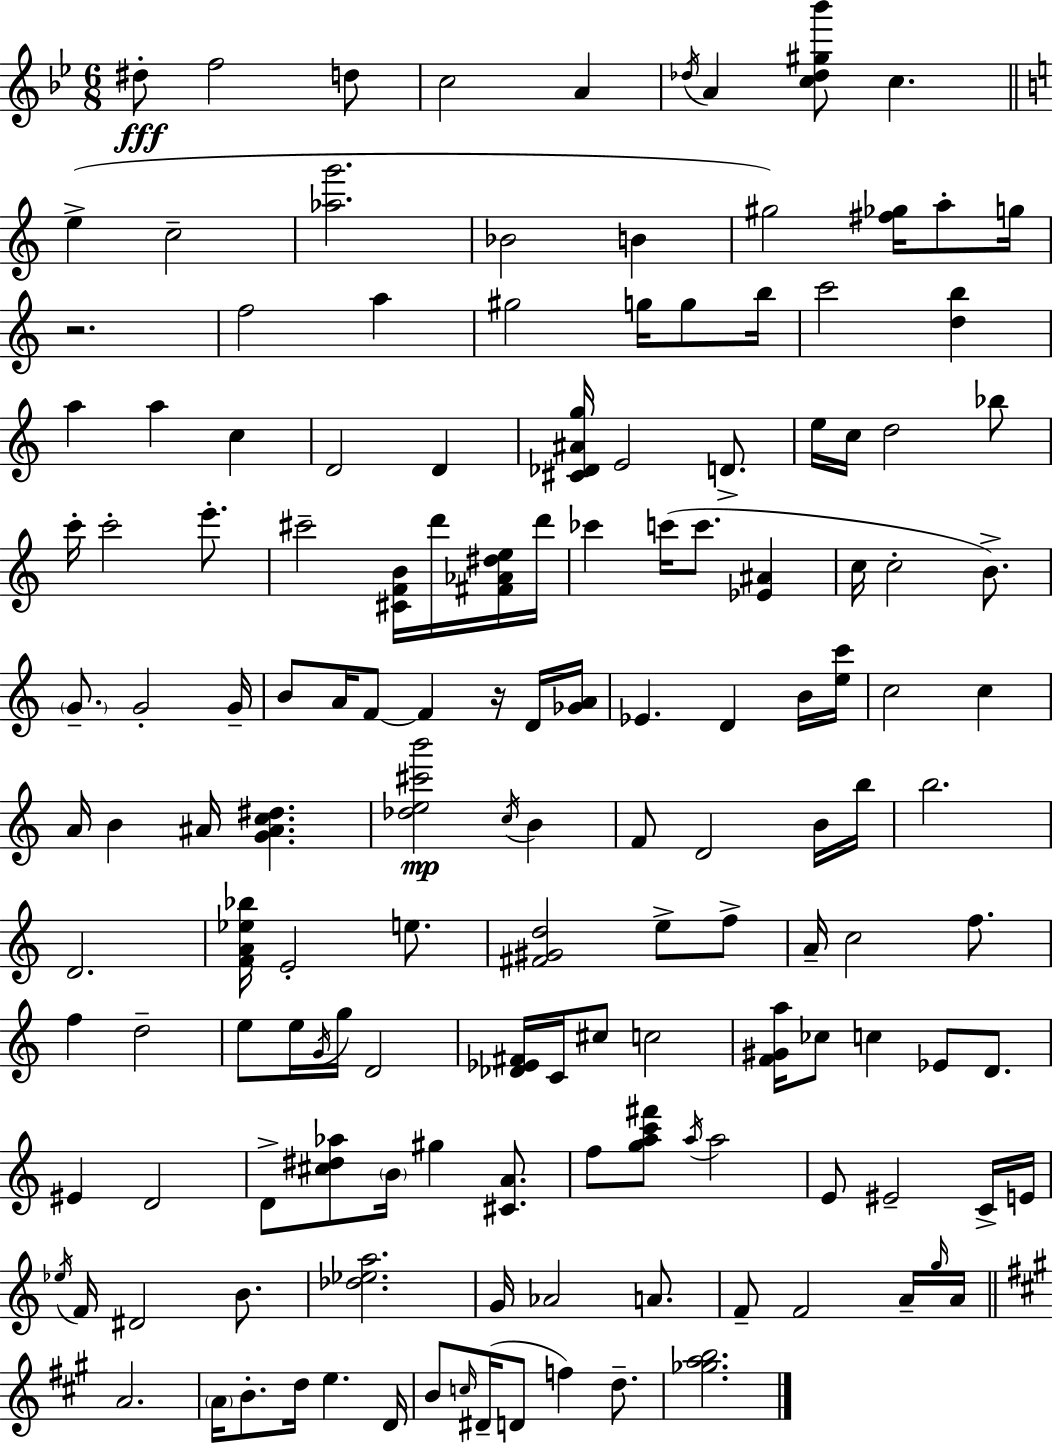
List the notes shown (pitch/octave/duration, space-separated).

D#5/e F5/h D5/e C5/h A4/q {Db5/s} A4/q [C5,Db5,G#5,Bb6]/e C5/q. E5/q C5/h [Ab5,G6]/h. Bb4/h B4/q G#5/h [F#5,Gb5]/s A5/e G5/s R/h. F5/h A5/q G#5/h G5/s G5/e B5/s C6/h [D5,B5]/q A5/q A5/q C5/q D4/h D4/q [C#4,Db4,A#4,G5]/s E4/h D4/e. E5/s C5/s D5/h Bb5/e C6/s C6/h E6/e. C#6/h [C#4,F4,B4]/s D6/s [F#4,Ab4,D#5,E5]/s D6/s Cb6/q C6/s C6/e. [Eb4,A#4]/q C5/s C5/h B4/e. G4/e. G4/h G4/s B4/e A4/s F4/e F4/q R/s D4/s [Gb4,A4]/s Eb4/q. D4/q B4/s [E5,C6]/s C5/h C5/q A4/s B4/q A#4/s [G4,A#4,C5,D#5]/q. [Db5,E5,C#6,B6]/h {C5/s} B4/q F4/e D4/h B4/s B5/s B5/h. D4/h. [F4,A4,Eb5,Bb5]/s E4/h E5/e. [F#4,G#4,D5]/h E5/e F5/e A4/s C5/h F5/e. F5/q D5/h E5/e E5/s {G4/s} G5/s D4/h [Db4,Eb4,F#4]/s C4/s C#5/e C5/h [F4,G#4,A5]/s Cb5/e C5/q Eb4/e D4/e. E#4/q D4/h D4/e [C#5,D#5,Ab5]/e B4/s G#5/q [C#4,A4]/e. F5/e [G5,A5,C6,F#6]/e {A5/s} A5/h E4/e E#4/h C4/s E4/s {Eb5/s} F4/s D#4/h B4/e. [Db5,Eb5,A5]/h. G4/s Ab4/h A4/e. F4/e F4/h A4/s {G5/s} A4/s A4/h. A4/s B4/e. D5/s E5/q. D4/s B4/e {C5/s} D#4/s D4/e F5/q D5/e. [Gb5,A5,B5]/h.